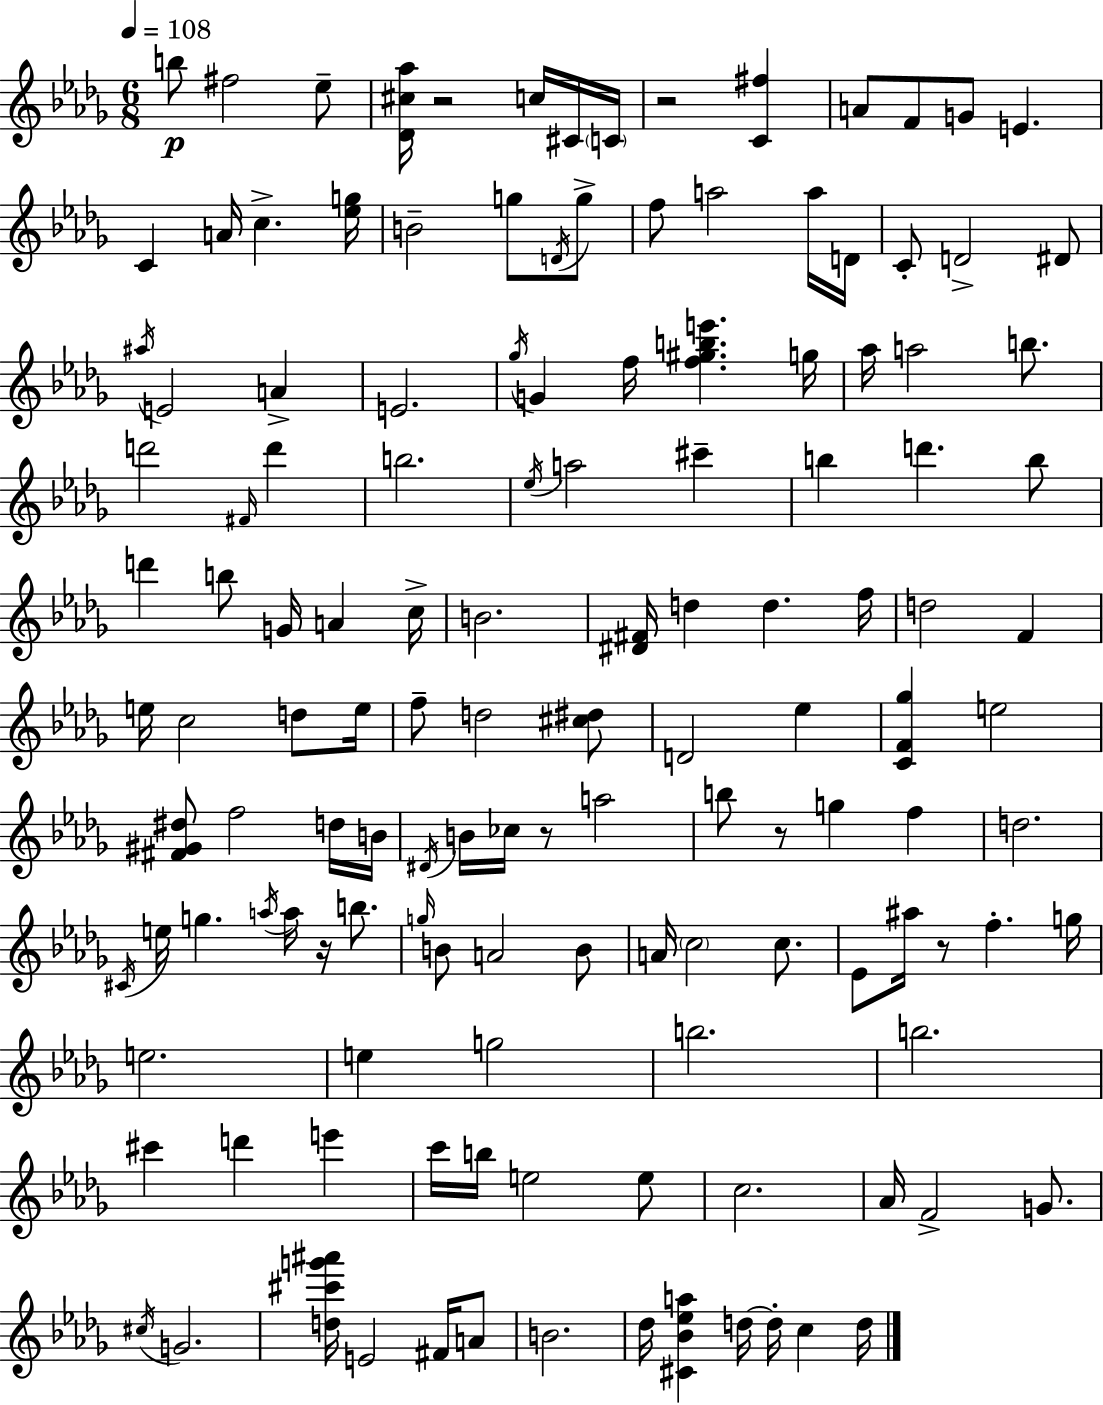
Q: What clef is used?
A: treble